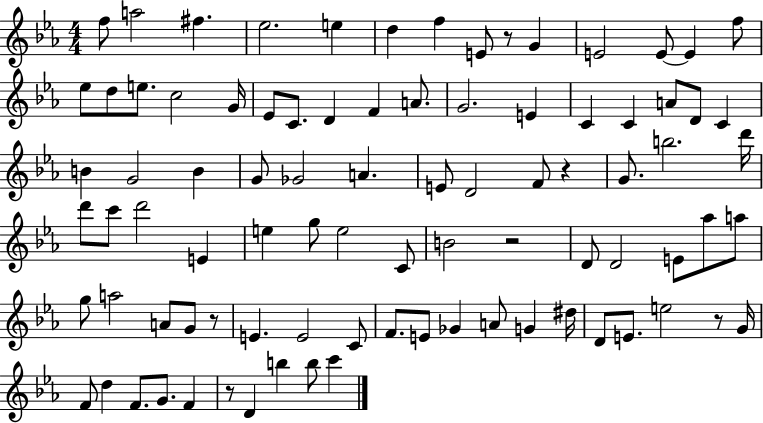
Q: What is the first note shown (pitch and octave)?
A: F5